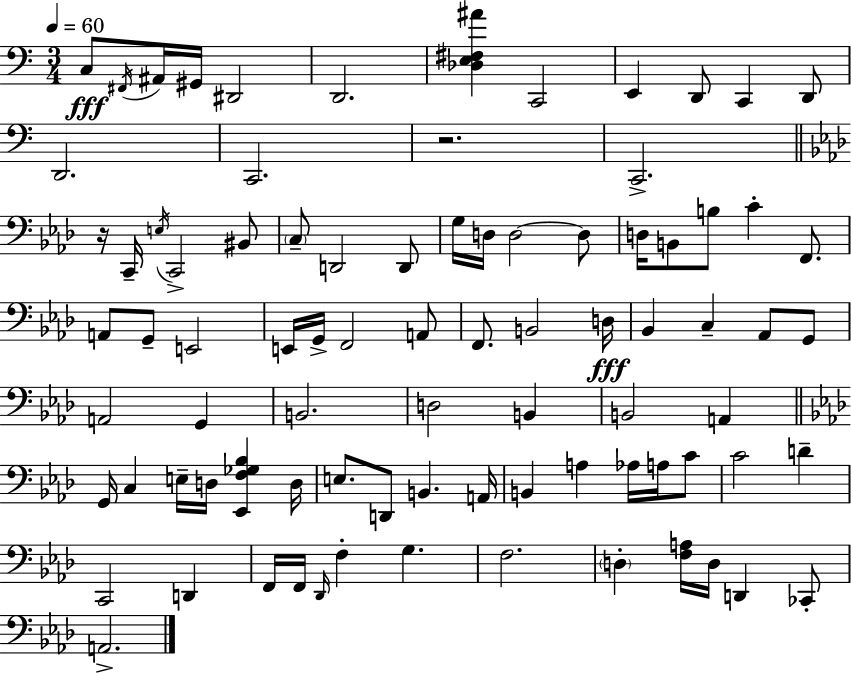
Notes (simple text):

C3/e {F#2/s} A#2/s G#2/s D#2/h D2/h. [Db3,E3,F#3,A#4]/q C2/h E2/q D2/e C2/q D2/e D2/h. C2/h. R/h. C2/h. R/s C2/s {E3/s} C2/h B#2/e C3/e D2/h D2/e G3/s D3/s D3/h D3/e D3/s B2/e B3/e C4/q F2/e. A2/e G2/e E2/h E2/s G2/s F2/h A2/e F2/e. B2/h D3/s Bb2/q C3/q Ab2/e G2/e A2/h G2/q B2/h. D3/h B2/q B2/h A2/q G2/s C3/q E3/s D3/s [Eb2,F3,Gb3,Bb3]/q D3/s E3/e. D2/e B2/q. A2/s B2/q A3/q Ab3/s A3/s C4/e C4/h D4/q C2/h D2/q F2/s F2/s {Db2/s} F3/q G3/q. F3/h. D3/q [F3,A3]/s D3/s D2/q Cb2/e A2/h.